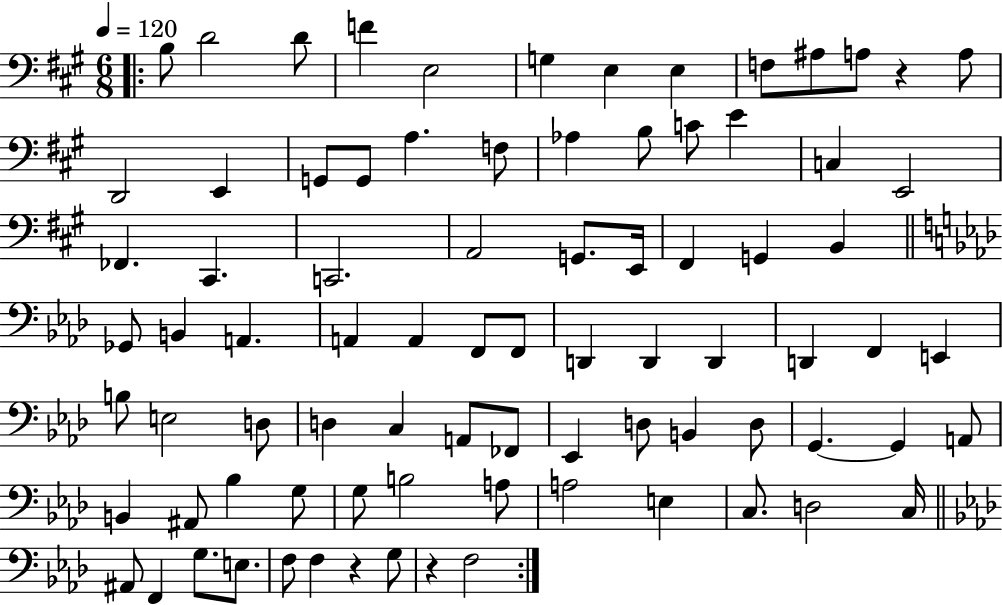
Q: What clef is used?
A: bass